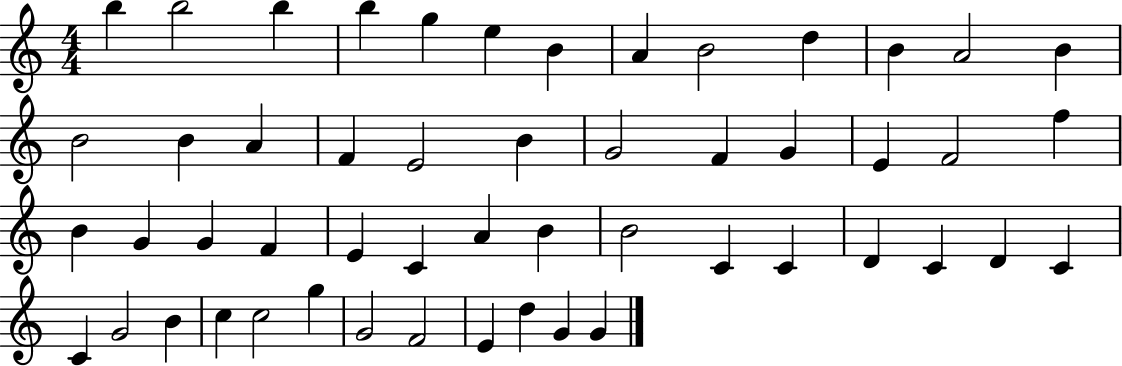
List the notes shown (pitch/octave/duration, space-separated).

B5/q B5/h B5/q B5/q G5/q E5/q B4/q A4/q B4/h D5/q B4/q A4/h B4/q B4/h B4/q A4/q F4/q E4/h B4/q G4/h F4/q G4/q E4/q F4/h F5/q B4/q G4/q G4/q F4/q E4/q C4/q A4/q B4/q B4/h C4/q C4/q D4/q C4/q D4/q C4/q C4/q G4/h B4/q C5/q C5/h G5/q G4/h F4/h E4/q D5/q G4/q G4/q